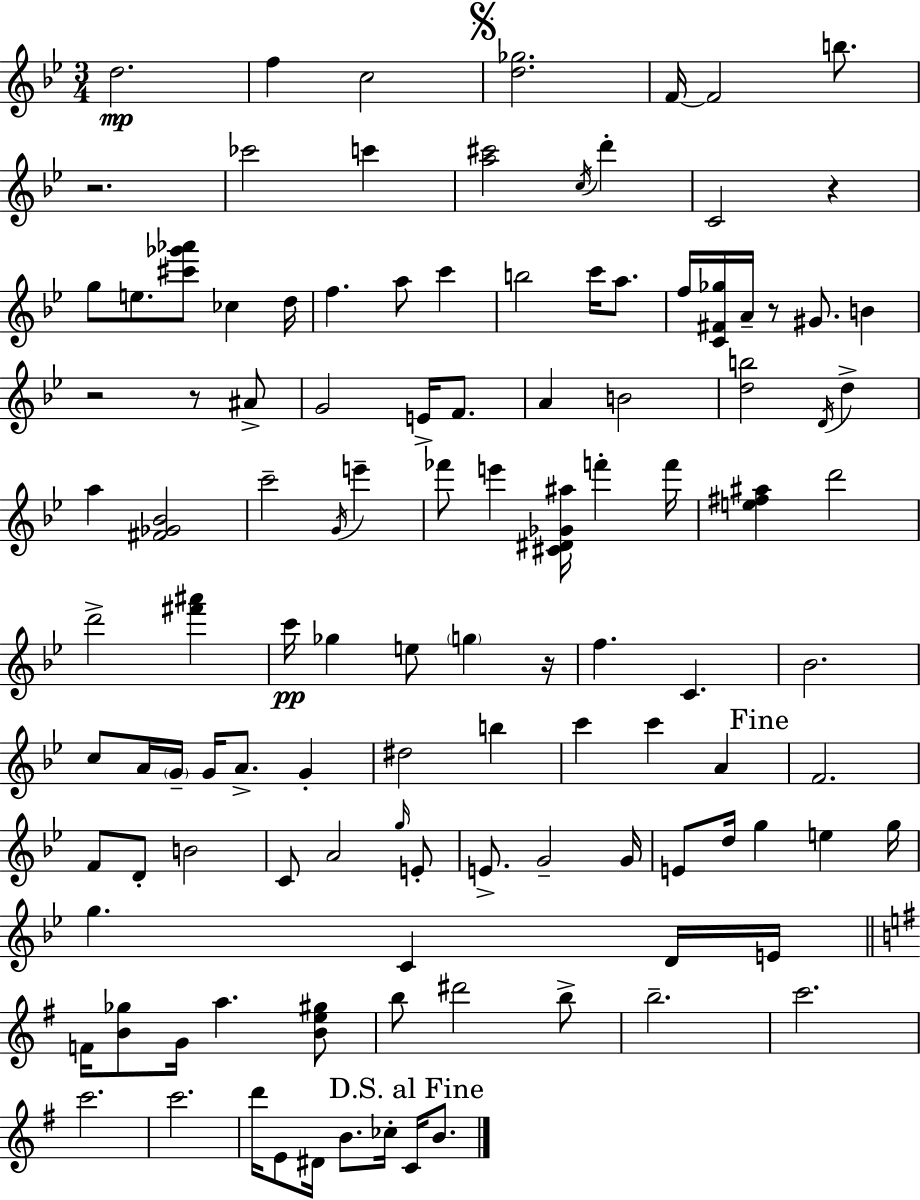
X:1
T:
M:3/4
L:1/8
K:Bb
!mp!d6 | f2 c4 !segno!| [d_g]6 | F/2- F4 =b3/2 |
z6 | _c'4 =c'2 | [a^c']4 {/=c/2} .d'2 | C4 z2 |
g =e3/2 [^c'_g'_a'] _c2 d/2 | f3 a c'2 | =b4 c'/2 a3/2 | f/2 [C^F_g]/2 !tenuto!A/2 z ^G3/2 =B2 |
z4 z !accent!^A | G4 !accent!=E/2 F3/2 | A2 =B4 | [d=b]4 {/D/2} !accent!d2 |
a2 [^F_GB]4 | !tenuto!c'4 {/G/2} !tenuto!=e'2 | _f' =e'2 [^C^D_G^a]/2 .=f'2 =f'/2 | [=e^f^a]2 d'4 |
!accent!d'4 [^f'^a']2 | !pp!c'/2 _g2 =e =g2 z/2 | f3 C3 | B6 |
c A/2 !tenuto!G/2 G/2 !accent!A3/2 .G2 | ^d4 =b2 | c'2 c'2 A2 "^Fine"| F6 |
F .D =B4 | C A4 {g/2} .=E | !accent!=E3/2 !tenuto!G4 G/2 | =E d/2 g2 =e2 g/2 |
g3 C2 D/2 =E/2 ||
K:G
=F/2 [B_g] =G/2 a3 [Be^g] | b ^d'4 !accent!b | !tenuto!b6 | c'6 |
c'6 | c'6 | d'/2 E ^D/2 B3/2 ._c/2 =C/2 B3/2 "^D.S. al Fine"|]